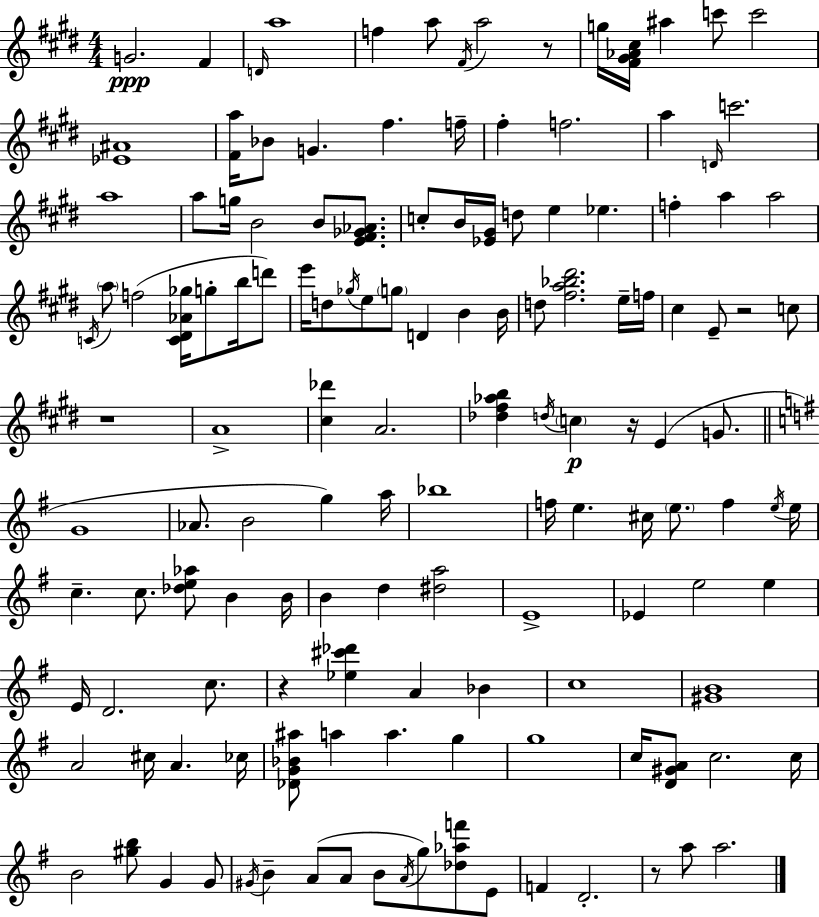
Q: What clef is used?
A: treble